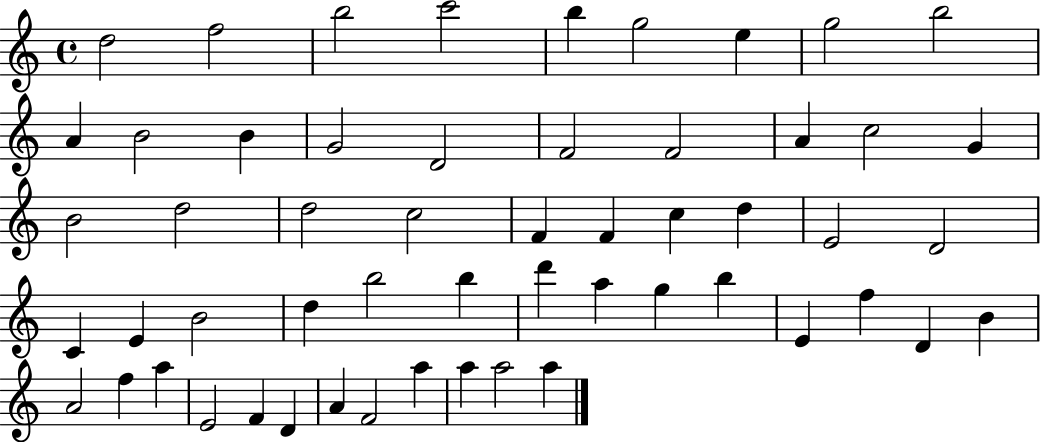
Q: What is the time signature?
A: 4/4